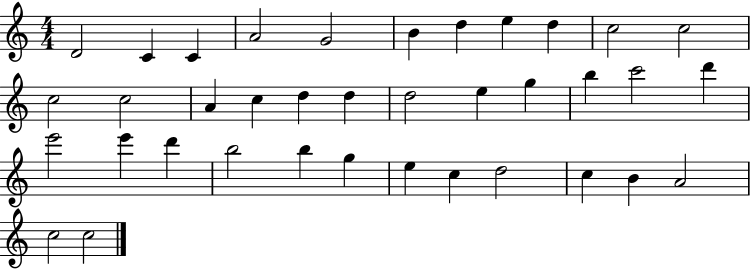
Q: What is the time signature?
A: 4/4